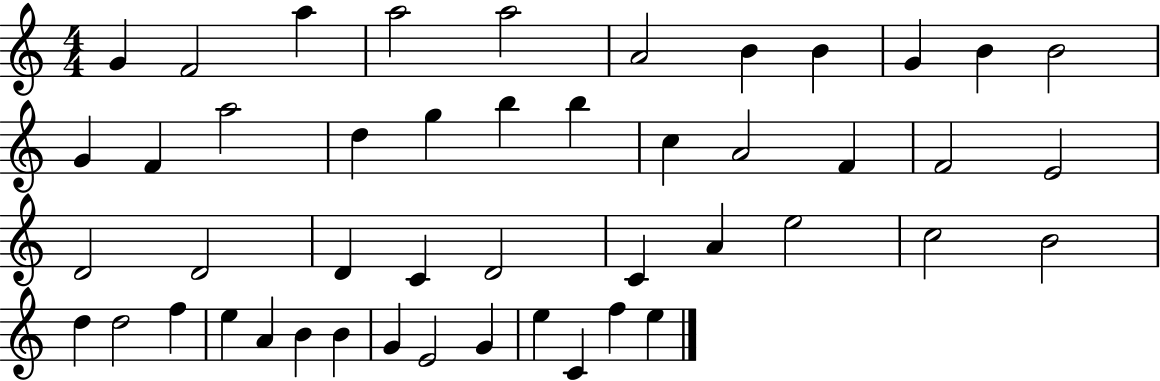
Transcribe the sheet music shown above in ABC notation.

X:1
T:
M:4/4
L:1/8
K:C
G2 F4 a2 | a4 a4 | A4 B2 B2 | G2 B2 B4 |
G2 F2 a4 | d2 g2 b2 b2 | c2 A4 F2 | F4 E4 |
D4 D4 | D2 C2 D4 | C2 A2 e4 | c4 B4 |
d2 d4 f2 | e2 A2 B2 B2 | G2 E4 G2 | e2 C2 f2 e2 |]